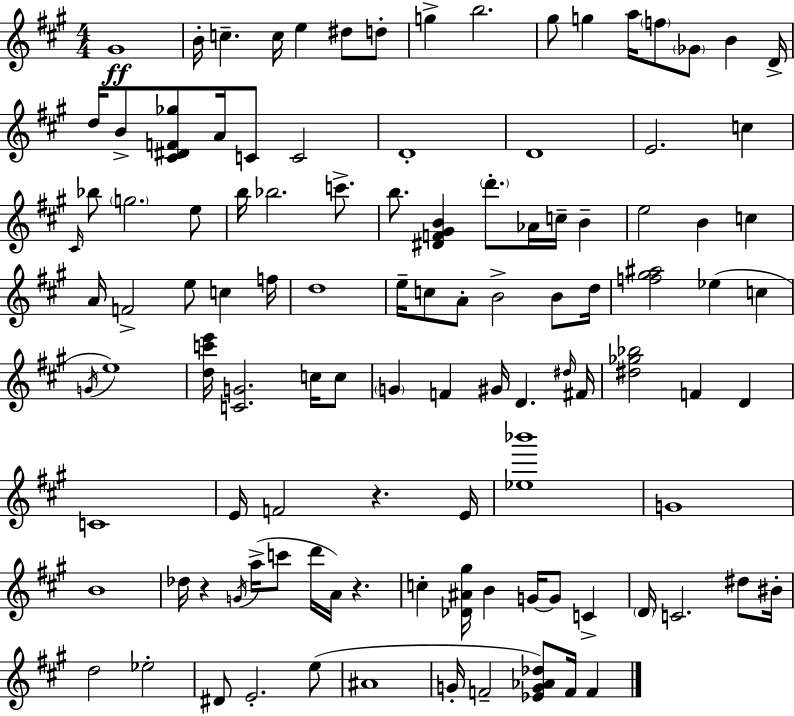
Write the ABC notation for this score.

X:1
T:
M:4/4
L:1/8
K:A
!ff!G8 | .B/2 !tenuto!=c3 =c/2 e2 ^d .=d | !accent!=g2 b6 | g =g2 a/2 =f _G B2 !accent!D/2 |
d/2 !accent!B [C^D=F_g] A/2 =C =C4 | .D8 | D8 | E6 =c2 |
{C/2} _b =g6 e | b/2 _b6 !accent!=c'3/2 | b3/2 [^D=FGB]2 .=d'3/2 _A/2 !tenuto!=c/2 !tenuto!B2 | e4 B2 =c2 |
A/2 !accent!=F4 e =c2 =f/2 | d8 | !tenuto!e/2 =c .A !accent!B4 B d/2 | [=fg^a]4 (_e2 =c2 |
{/=G/2} e8) | [d=c'e']/2 [=C=G]6 =c/2 =c | =G2 =F2 ^G/2 D3 {^d/2} ^F/2 | [^d_g_b]4 =F2 =D2 |
=C8 | E/2 =F4 z3 E/2 | [_e_b']8 | =G8 |
B8 | _d/2 z2 {/=G/2} (!accent!a/2 =c' =d'/2 A/2) z3 | .=c2 [_D^Ag]/2 B2 =G/2- =G !accent!=C2 | D/2 =C6 ^d .^B/2 |
d4 ._e4 | ^D .E6 (e | ^A8 | .=G/2 !tenuto!=F4 [_E=G_A_d]) =F/2 =F2 |]